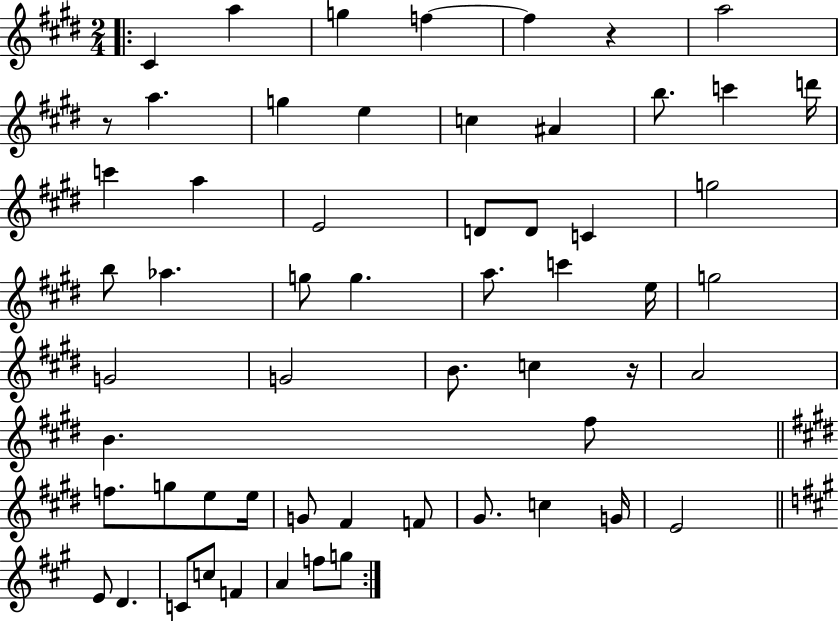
{
  \clef treble
  \numericTimeSignature
  \time 2/4
  \key e \major
  \repeat volta 2 { \bar ".|:" cis'4 a''4 | g''4 f''4~ | f''4 r4 | a''2 | \break r8 a''4. | g''4 e''4 | c''4 ais'4 | b''8. c'''4 d'''16 | \break c'''4 a''4 | e'2 | d'8 d'8 c'4 | g''2 | \break b''8 aes''4. | g''8 g''4. | a''8. c'''4 e''16 | g''2 | \break g'2 | g'2 | b'8. c''4 r16 | a'2 | \break b'4. fis''8 | \bar "||" \break \key e \major f''8. g''8 e''8 e''16 | g'8 fis'4 f'8 | gis'8. c''4 g'16 | e'2 | \break \bar "||" \break \key a \major e'8 d'4. | c'8 c''8 f'4 | a'4 f''8 g''8 | }
}